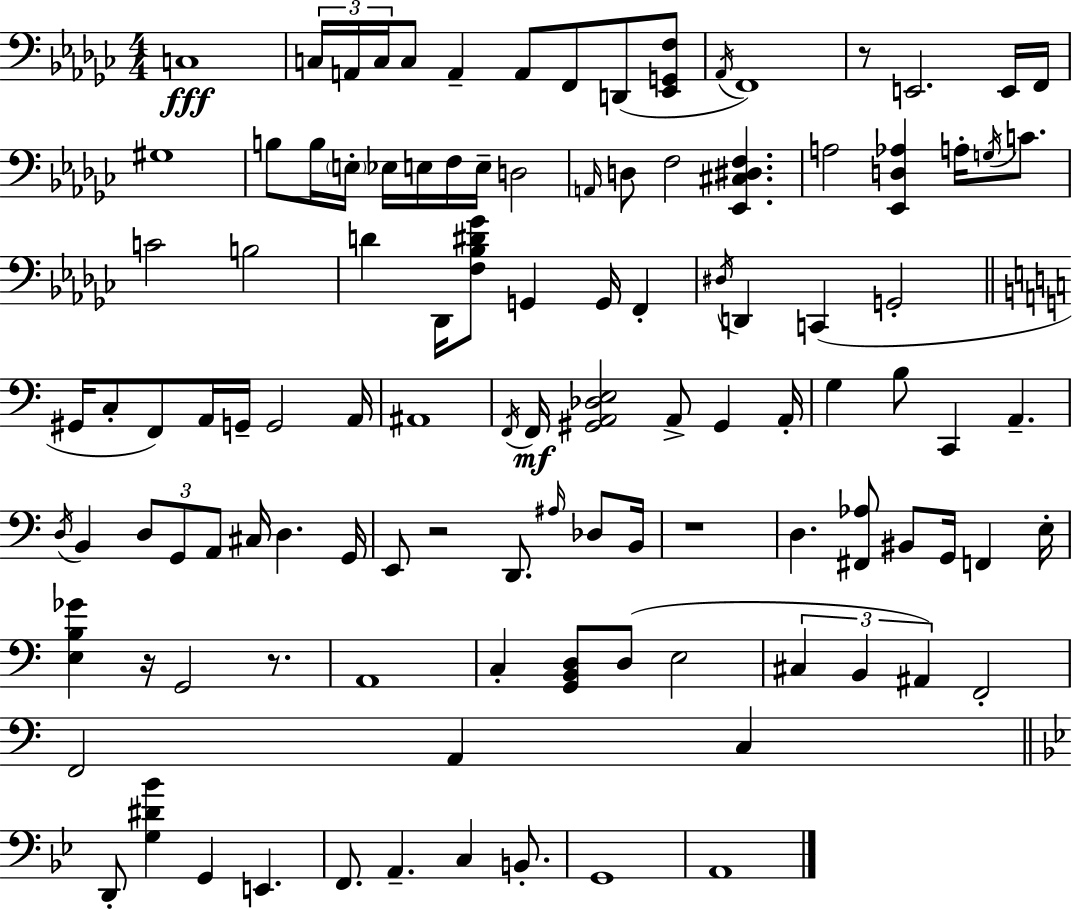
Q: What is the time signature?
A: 4/4